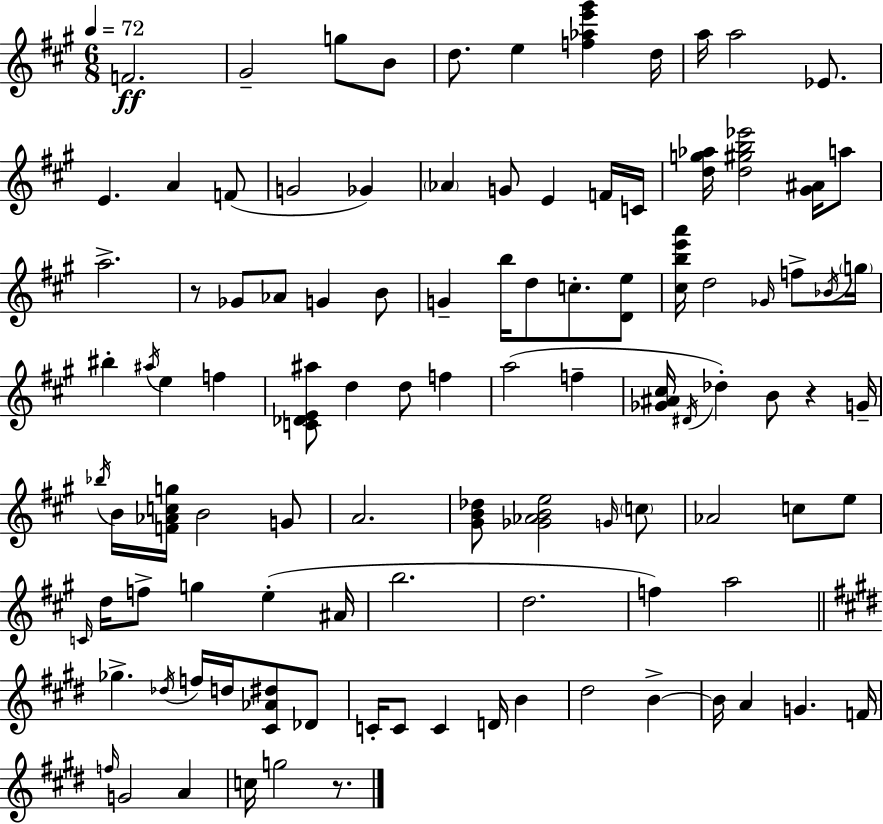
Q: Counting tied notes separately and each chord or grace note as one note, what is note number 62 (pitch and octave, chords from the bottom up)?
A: A4